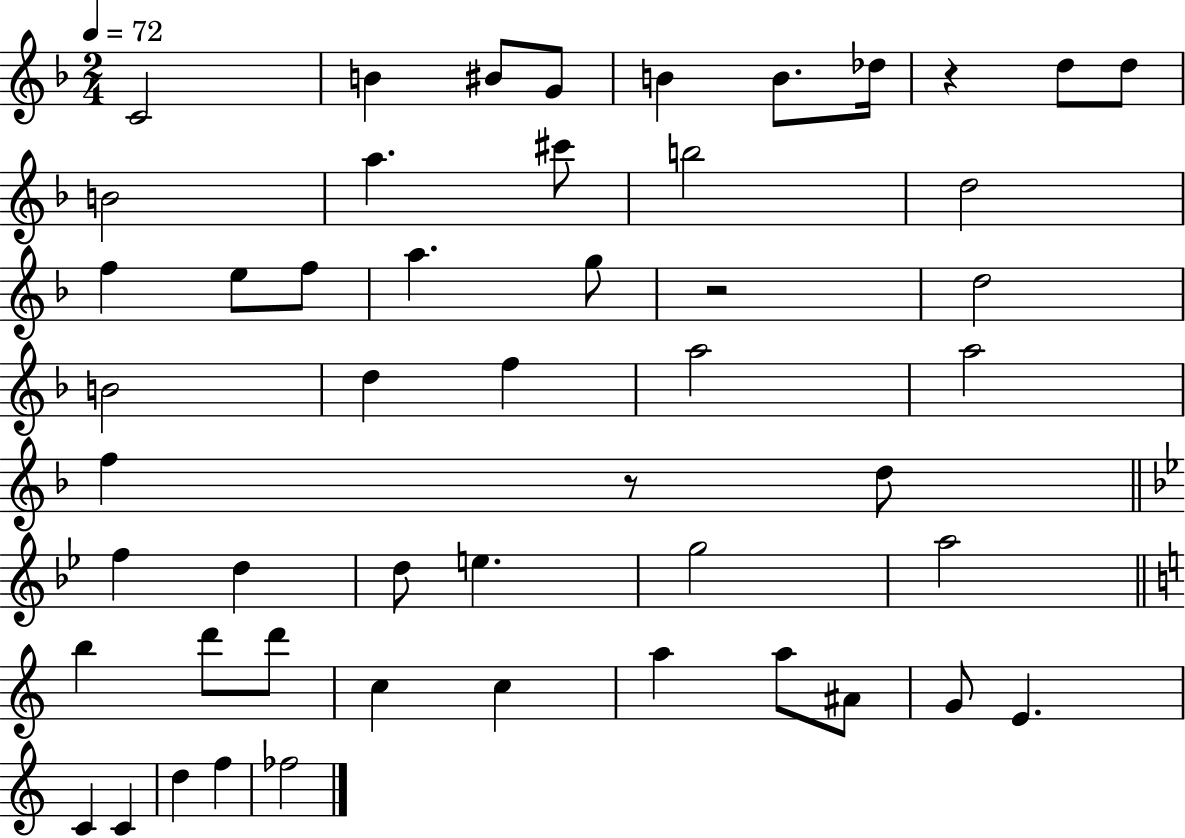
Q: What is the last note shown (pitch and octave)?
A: Fb5